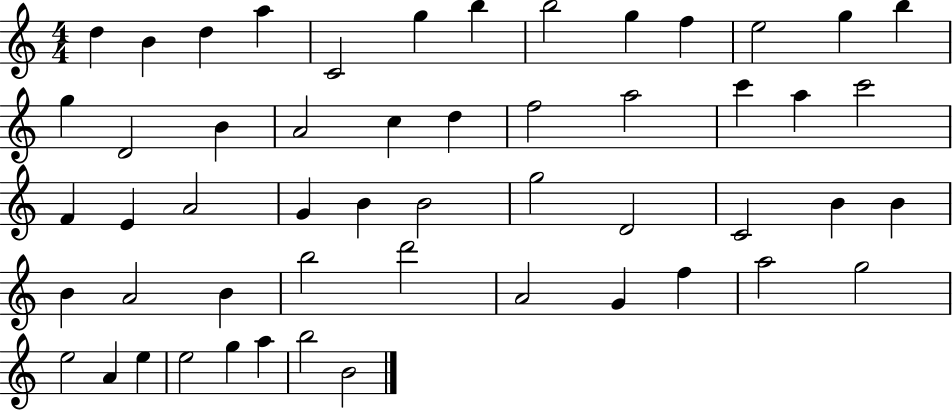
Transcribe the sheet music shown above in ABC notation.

X:1
T:
M:4/4
L:1/8
K:C
d2 B2 d2 a2 | C4 g2 b2 | b4 g2 f2 | e4 g2 b2 |
g2 D4 B2 | A4 c2 d2 | f4 a4 | c'2 a2 c'4 |
F2 E2 A4 | G2 B2 B4 | g4 D4 | C4 B2 B2 |
B2 A4 B2 | b4 d'4 | A4 G2 f2 | a4 g4 |
e4 A2 e2 | e4 g2 a2 | b4 B4 |]